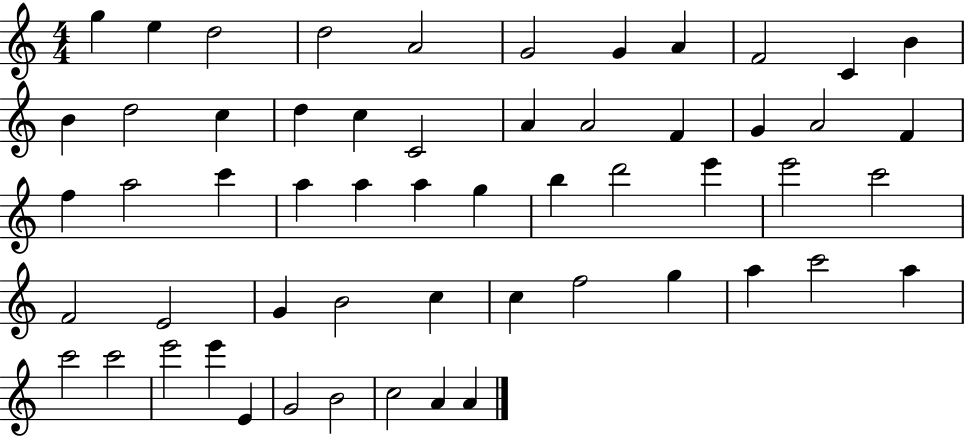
G5/q E5/q D5/h D5/h A4/h G4/h G4/q A4/q F4/h C4/q B4/q B4/q D5/h C5/q D5/q C5/q C4/h A4/q A4/h F4/q G4/q A4/h F4/q F5/q A5/h C6/q A5/q A5/q A5/q G5/q B5/q D6/h E6/q E6/h C6/h F4/h E4/h G4/q B4/h C5/q C5/q F5/h G5/q A5/q C6/h A5/q C6/h C6/h E6/h E6/q E4/q G4/h B4/h C5/h A4/q A4/q